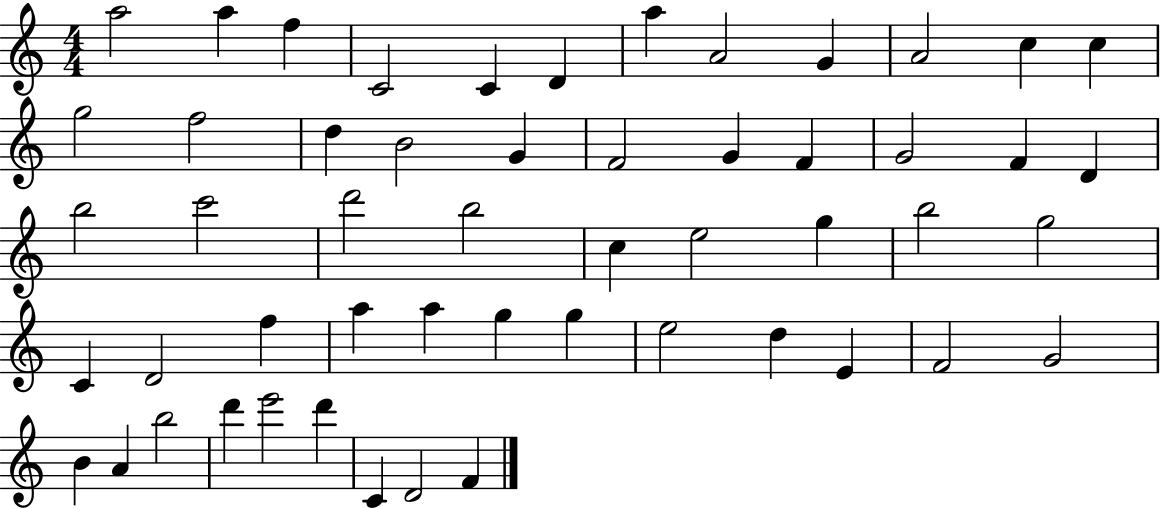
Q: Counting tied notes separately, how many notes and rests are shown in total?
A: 53